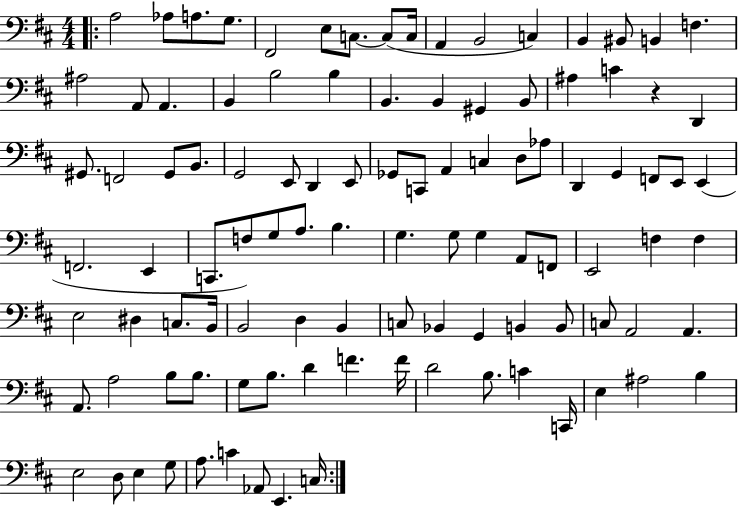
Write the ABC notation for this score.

X:1
T:
M:4/4
L:1/8
K:D clef=bass
|: A,4 _A, =A,3/2 G,3/2 | F,,4 E, =C,3/2- (=C, =C,/2 | A,,2 B,,4 =C,2) | B,,2 ^B,, =B,,2 =F,3 |
^A,4 =A,, =A,,3 | B,,2 B,4 B,2 | B,,3 B,,2 ^G,,2 B,, | ^A,2 =C2 z2 D,,2 |
^G,,3/2 =F,,4 ^G,, B,,3/2 | G,,4 E,, D,,2 E,, | _G,, =C,, A,,2 =C,2 D, _A, | D,,2 G,,2 =F,, E,, (E,,2 |
=F,,6 E,,2 | =C,,3/2 =F,) G, A,3/2 B,3 | G,3 G, G,2 A,, =F,, | E,,4 =F,2 =F,2 |
E,4 ^D,2 =C,3/2 B,,/2 | B,,4 D,2 B,,2 | =C, _B,,2 G,,2 =B,,2 =B,, | =C, A,,4 A,,3 |
A,,3/2 A,4 B, B,3/2 | G, B,3/2 D2 =F3 =F/2 | D4 B,3/2 =C2 =C,,/2 | E,2 ^A,4 B,2 |
E,4 D, E,2 G, | A,3/2 =C2 _A,, E,,3 =C,/2 :|